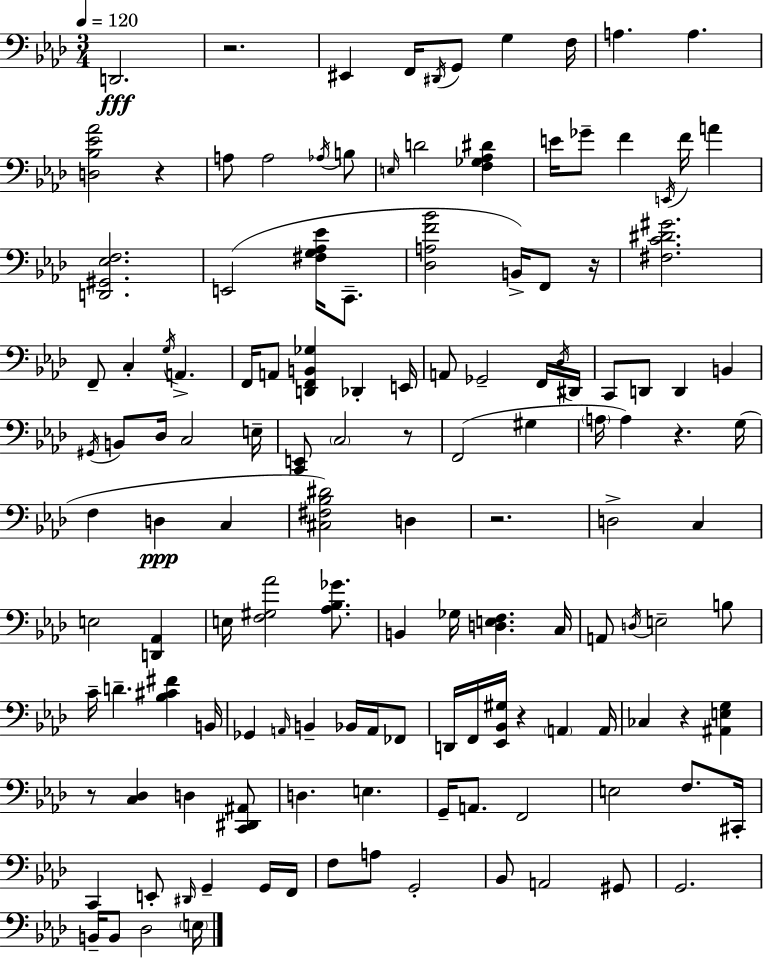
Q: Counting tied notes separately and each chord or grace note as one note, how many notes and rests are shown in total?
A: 135